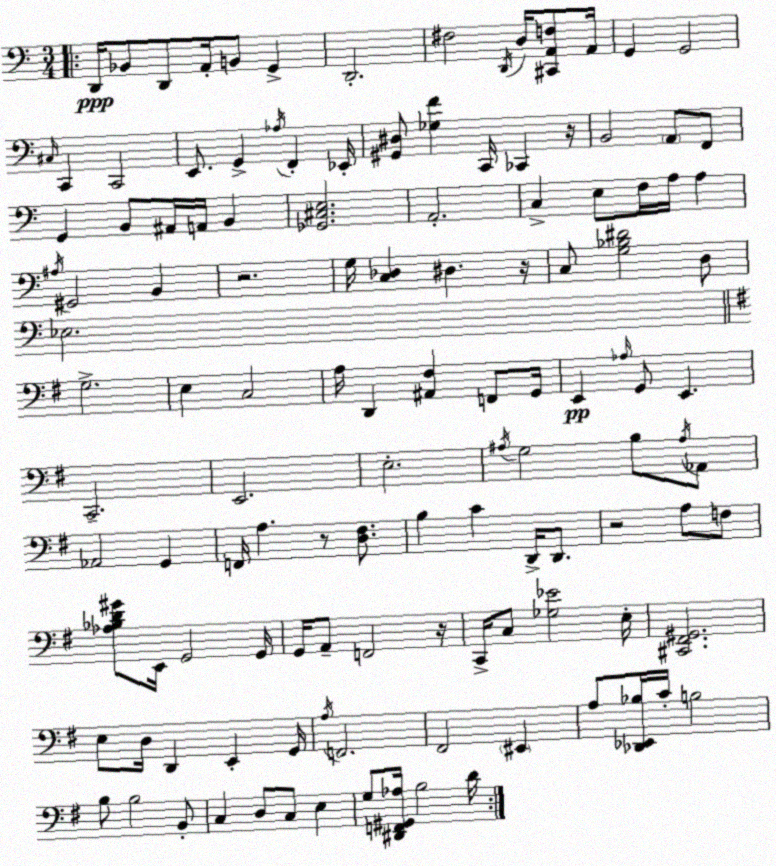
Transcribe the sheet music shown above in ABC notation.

X:1
T:
M:3/4
L:1/8
K:C clef=bass
|: !ppp!D,,/2 _B,, D,, .A,,/2 =B,, !accent!G,,2 | .D,,6 | ^F,4 {/D,,/2} D,/2 [^C,,A,,=F,] A,,/2 | G,,2 G,,4 |
{^C,/2} =C,,2 =C,,4 | E,,3/2 !accent!G,,2 {/_A,/2} .F,,2 ._E,,/2 | [^G,,^D,] [_G,F]2 C,,/2 _C,,2 z/2 | B,,4 A,, F,, |
G,,2 B,, ^A,,/2 =A,,/2 B,,2 | [_G,,^C,E,]6 | .A,,6 | !accent!C,2 E, F,/2 A,/2 A,2 |
{/^A,/2} ^G,,4 B,,2 | z6 | G,/2 [C,_D,]2 ^D,3 z/2 | C, [G,_B,^D]4 =D, |
_E,6 ||
K:G clef=bass
!accent!G,6 | E,2 C,4 | A,/2 D,,2 [^A,,F,]2 =F,, G,,/2 | !pp!E,,2 {_A,/2} G,, E,,3 |
!tenuto!C,,6 | E,,6 | .E,6 | {/^A,/2} G,4 B, {/^A,/2} _A,, |
_A,,4 G,,2 | =F,,/2 A,3 z [D,^F,]3/2 | B,2 C2 !accent!D,,/2 D,,3/2 | z4 A, =F, |
[_A,_B,D^G] E,,/2 =G,,4 =G,,/2 | G,,/2 !tenuto!A,, =F,,4 z/2 | !accent!C,,/2 C, [_G,_E]4 .=E,/2 | [^C,,F,,^G,,]6 |
E, D,/2 D,,2 .E,,2 G,,/2 | {/A,/2} =F,,6 | F,,4 ^E,,2 | A, [_D,,_E,,_B,]/2 .C/2 =B,4 |
B, B,4 .B,, | C,2 D, C, E,2 | G, [^D,,=F,,^G,,_A,]/2 B,4 =D/2 :|